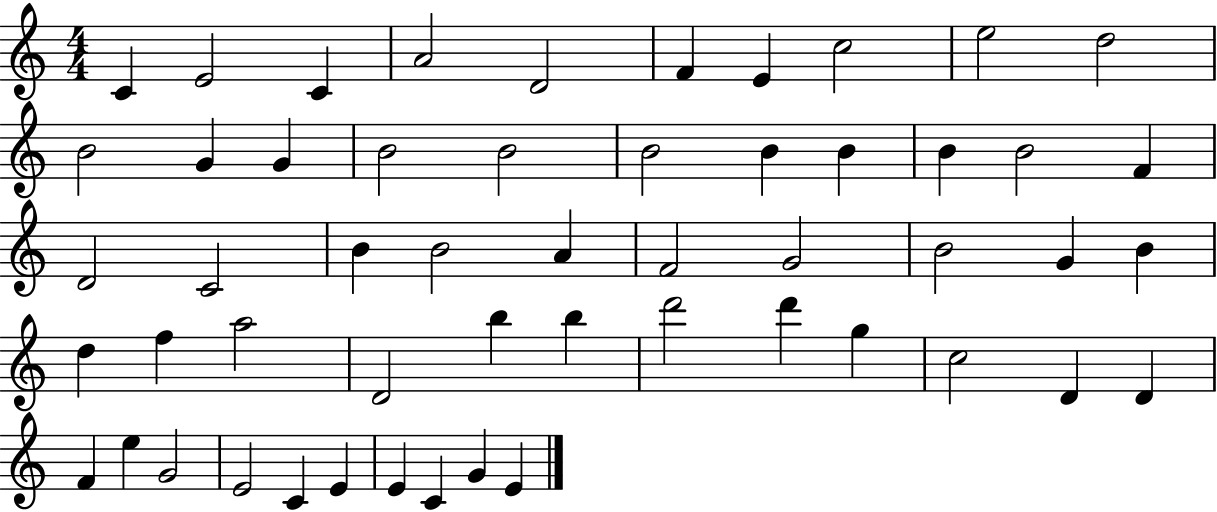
C4/q E4/h C4/q A4/h D4/h F4/q E4/q C5/h E5/h D5/h B4/h G4/q G4/q B4/h B4/h B4/h B4/q B4/q B4/q B4/h F4/q D4/h C4/h B4/q B4/h A4/q F4/h G4/h B4/h G4/q B4/q D5/q F5/q A5/h D4/h B5/q B5/q D6/h D6/q G5/q C5/h D4/q D4/q F4/q E5/q G4/h E4/h C4/q E4/q E4/q C4/q G4/q E4/q